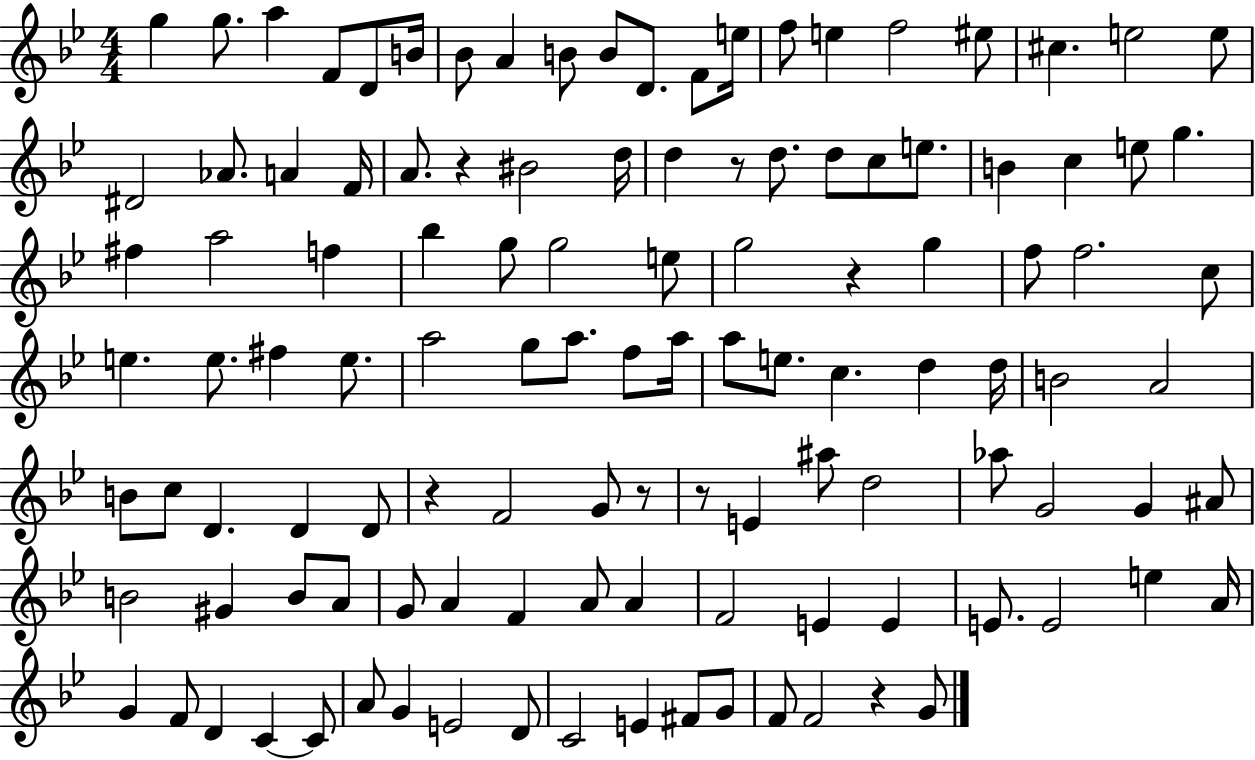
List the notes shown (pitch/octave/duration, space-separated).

G5/q G5/e. A5/q F4/e D4/e B4/s Bb4/e A4/q B4/e B4/e D4/e. F4/e E5/s F5/e E5/q F5/h E#5/e C#5/q. E5/h E5/e D#4/h Ab4/e. A4/q F4/s A4/e. R/q B#4/h D5/s D5/q R/e D5/e. D5/e C5/e E5/e. B4/q C5/q E5/e G5/q. F#5/q A5/h F5/q Bb5/q G5/e G5/h E5/e G5/h R/q G5/q F5/e F5/h. C5/e E5/q. E5/e. F#5/q E5/e. A5/h G5/e A5/e. F5/e A5/s A5/e E5/e. C5/q. D5/q D5/s B4/h A4/h B4/e C5/e D4/q. D4/q D4/e R/q F4/h G4/e R/e R/e E4/q A#5/e D5/h Ab5/e G4/h G4/q A#4/e B4/h G#4/q B4/e A4/e G4/e A4/q F4/q A4/e A4/q F4/h E4/q E4/q E4/e. E4/h E5/q A4/s G4/q F4/e D4/q C4/q C4/e A4/e G4/q E4/h D4/e C4/h E4/q F#4/e G4/e F4/e F4/h R/q G4/e